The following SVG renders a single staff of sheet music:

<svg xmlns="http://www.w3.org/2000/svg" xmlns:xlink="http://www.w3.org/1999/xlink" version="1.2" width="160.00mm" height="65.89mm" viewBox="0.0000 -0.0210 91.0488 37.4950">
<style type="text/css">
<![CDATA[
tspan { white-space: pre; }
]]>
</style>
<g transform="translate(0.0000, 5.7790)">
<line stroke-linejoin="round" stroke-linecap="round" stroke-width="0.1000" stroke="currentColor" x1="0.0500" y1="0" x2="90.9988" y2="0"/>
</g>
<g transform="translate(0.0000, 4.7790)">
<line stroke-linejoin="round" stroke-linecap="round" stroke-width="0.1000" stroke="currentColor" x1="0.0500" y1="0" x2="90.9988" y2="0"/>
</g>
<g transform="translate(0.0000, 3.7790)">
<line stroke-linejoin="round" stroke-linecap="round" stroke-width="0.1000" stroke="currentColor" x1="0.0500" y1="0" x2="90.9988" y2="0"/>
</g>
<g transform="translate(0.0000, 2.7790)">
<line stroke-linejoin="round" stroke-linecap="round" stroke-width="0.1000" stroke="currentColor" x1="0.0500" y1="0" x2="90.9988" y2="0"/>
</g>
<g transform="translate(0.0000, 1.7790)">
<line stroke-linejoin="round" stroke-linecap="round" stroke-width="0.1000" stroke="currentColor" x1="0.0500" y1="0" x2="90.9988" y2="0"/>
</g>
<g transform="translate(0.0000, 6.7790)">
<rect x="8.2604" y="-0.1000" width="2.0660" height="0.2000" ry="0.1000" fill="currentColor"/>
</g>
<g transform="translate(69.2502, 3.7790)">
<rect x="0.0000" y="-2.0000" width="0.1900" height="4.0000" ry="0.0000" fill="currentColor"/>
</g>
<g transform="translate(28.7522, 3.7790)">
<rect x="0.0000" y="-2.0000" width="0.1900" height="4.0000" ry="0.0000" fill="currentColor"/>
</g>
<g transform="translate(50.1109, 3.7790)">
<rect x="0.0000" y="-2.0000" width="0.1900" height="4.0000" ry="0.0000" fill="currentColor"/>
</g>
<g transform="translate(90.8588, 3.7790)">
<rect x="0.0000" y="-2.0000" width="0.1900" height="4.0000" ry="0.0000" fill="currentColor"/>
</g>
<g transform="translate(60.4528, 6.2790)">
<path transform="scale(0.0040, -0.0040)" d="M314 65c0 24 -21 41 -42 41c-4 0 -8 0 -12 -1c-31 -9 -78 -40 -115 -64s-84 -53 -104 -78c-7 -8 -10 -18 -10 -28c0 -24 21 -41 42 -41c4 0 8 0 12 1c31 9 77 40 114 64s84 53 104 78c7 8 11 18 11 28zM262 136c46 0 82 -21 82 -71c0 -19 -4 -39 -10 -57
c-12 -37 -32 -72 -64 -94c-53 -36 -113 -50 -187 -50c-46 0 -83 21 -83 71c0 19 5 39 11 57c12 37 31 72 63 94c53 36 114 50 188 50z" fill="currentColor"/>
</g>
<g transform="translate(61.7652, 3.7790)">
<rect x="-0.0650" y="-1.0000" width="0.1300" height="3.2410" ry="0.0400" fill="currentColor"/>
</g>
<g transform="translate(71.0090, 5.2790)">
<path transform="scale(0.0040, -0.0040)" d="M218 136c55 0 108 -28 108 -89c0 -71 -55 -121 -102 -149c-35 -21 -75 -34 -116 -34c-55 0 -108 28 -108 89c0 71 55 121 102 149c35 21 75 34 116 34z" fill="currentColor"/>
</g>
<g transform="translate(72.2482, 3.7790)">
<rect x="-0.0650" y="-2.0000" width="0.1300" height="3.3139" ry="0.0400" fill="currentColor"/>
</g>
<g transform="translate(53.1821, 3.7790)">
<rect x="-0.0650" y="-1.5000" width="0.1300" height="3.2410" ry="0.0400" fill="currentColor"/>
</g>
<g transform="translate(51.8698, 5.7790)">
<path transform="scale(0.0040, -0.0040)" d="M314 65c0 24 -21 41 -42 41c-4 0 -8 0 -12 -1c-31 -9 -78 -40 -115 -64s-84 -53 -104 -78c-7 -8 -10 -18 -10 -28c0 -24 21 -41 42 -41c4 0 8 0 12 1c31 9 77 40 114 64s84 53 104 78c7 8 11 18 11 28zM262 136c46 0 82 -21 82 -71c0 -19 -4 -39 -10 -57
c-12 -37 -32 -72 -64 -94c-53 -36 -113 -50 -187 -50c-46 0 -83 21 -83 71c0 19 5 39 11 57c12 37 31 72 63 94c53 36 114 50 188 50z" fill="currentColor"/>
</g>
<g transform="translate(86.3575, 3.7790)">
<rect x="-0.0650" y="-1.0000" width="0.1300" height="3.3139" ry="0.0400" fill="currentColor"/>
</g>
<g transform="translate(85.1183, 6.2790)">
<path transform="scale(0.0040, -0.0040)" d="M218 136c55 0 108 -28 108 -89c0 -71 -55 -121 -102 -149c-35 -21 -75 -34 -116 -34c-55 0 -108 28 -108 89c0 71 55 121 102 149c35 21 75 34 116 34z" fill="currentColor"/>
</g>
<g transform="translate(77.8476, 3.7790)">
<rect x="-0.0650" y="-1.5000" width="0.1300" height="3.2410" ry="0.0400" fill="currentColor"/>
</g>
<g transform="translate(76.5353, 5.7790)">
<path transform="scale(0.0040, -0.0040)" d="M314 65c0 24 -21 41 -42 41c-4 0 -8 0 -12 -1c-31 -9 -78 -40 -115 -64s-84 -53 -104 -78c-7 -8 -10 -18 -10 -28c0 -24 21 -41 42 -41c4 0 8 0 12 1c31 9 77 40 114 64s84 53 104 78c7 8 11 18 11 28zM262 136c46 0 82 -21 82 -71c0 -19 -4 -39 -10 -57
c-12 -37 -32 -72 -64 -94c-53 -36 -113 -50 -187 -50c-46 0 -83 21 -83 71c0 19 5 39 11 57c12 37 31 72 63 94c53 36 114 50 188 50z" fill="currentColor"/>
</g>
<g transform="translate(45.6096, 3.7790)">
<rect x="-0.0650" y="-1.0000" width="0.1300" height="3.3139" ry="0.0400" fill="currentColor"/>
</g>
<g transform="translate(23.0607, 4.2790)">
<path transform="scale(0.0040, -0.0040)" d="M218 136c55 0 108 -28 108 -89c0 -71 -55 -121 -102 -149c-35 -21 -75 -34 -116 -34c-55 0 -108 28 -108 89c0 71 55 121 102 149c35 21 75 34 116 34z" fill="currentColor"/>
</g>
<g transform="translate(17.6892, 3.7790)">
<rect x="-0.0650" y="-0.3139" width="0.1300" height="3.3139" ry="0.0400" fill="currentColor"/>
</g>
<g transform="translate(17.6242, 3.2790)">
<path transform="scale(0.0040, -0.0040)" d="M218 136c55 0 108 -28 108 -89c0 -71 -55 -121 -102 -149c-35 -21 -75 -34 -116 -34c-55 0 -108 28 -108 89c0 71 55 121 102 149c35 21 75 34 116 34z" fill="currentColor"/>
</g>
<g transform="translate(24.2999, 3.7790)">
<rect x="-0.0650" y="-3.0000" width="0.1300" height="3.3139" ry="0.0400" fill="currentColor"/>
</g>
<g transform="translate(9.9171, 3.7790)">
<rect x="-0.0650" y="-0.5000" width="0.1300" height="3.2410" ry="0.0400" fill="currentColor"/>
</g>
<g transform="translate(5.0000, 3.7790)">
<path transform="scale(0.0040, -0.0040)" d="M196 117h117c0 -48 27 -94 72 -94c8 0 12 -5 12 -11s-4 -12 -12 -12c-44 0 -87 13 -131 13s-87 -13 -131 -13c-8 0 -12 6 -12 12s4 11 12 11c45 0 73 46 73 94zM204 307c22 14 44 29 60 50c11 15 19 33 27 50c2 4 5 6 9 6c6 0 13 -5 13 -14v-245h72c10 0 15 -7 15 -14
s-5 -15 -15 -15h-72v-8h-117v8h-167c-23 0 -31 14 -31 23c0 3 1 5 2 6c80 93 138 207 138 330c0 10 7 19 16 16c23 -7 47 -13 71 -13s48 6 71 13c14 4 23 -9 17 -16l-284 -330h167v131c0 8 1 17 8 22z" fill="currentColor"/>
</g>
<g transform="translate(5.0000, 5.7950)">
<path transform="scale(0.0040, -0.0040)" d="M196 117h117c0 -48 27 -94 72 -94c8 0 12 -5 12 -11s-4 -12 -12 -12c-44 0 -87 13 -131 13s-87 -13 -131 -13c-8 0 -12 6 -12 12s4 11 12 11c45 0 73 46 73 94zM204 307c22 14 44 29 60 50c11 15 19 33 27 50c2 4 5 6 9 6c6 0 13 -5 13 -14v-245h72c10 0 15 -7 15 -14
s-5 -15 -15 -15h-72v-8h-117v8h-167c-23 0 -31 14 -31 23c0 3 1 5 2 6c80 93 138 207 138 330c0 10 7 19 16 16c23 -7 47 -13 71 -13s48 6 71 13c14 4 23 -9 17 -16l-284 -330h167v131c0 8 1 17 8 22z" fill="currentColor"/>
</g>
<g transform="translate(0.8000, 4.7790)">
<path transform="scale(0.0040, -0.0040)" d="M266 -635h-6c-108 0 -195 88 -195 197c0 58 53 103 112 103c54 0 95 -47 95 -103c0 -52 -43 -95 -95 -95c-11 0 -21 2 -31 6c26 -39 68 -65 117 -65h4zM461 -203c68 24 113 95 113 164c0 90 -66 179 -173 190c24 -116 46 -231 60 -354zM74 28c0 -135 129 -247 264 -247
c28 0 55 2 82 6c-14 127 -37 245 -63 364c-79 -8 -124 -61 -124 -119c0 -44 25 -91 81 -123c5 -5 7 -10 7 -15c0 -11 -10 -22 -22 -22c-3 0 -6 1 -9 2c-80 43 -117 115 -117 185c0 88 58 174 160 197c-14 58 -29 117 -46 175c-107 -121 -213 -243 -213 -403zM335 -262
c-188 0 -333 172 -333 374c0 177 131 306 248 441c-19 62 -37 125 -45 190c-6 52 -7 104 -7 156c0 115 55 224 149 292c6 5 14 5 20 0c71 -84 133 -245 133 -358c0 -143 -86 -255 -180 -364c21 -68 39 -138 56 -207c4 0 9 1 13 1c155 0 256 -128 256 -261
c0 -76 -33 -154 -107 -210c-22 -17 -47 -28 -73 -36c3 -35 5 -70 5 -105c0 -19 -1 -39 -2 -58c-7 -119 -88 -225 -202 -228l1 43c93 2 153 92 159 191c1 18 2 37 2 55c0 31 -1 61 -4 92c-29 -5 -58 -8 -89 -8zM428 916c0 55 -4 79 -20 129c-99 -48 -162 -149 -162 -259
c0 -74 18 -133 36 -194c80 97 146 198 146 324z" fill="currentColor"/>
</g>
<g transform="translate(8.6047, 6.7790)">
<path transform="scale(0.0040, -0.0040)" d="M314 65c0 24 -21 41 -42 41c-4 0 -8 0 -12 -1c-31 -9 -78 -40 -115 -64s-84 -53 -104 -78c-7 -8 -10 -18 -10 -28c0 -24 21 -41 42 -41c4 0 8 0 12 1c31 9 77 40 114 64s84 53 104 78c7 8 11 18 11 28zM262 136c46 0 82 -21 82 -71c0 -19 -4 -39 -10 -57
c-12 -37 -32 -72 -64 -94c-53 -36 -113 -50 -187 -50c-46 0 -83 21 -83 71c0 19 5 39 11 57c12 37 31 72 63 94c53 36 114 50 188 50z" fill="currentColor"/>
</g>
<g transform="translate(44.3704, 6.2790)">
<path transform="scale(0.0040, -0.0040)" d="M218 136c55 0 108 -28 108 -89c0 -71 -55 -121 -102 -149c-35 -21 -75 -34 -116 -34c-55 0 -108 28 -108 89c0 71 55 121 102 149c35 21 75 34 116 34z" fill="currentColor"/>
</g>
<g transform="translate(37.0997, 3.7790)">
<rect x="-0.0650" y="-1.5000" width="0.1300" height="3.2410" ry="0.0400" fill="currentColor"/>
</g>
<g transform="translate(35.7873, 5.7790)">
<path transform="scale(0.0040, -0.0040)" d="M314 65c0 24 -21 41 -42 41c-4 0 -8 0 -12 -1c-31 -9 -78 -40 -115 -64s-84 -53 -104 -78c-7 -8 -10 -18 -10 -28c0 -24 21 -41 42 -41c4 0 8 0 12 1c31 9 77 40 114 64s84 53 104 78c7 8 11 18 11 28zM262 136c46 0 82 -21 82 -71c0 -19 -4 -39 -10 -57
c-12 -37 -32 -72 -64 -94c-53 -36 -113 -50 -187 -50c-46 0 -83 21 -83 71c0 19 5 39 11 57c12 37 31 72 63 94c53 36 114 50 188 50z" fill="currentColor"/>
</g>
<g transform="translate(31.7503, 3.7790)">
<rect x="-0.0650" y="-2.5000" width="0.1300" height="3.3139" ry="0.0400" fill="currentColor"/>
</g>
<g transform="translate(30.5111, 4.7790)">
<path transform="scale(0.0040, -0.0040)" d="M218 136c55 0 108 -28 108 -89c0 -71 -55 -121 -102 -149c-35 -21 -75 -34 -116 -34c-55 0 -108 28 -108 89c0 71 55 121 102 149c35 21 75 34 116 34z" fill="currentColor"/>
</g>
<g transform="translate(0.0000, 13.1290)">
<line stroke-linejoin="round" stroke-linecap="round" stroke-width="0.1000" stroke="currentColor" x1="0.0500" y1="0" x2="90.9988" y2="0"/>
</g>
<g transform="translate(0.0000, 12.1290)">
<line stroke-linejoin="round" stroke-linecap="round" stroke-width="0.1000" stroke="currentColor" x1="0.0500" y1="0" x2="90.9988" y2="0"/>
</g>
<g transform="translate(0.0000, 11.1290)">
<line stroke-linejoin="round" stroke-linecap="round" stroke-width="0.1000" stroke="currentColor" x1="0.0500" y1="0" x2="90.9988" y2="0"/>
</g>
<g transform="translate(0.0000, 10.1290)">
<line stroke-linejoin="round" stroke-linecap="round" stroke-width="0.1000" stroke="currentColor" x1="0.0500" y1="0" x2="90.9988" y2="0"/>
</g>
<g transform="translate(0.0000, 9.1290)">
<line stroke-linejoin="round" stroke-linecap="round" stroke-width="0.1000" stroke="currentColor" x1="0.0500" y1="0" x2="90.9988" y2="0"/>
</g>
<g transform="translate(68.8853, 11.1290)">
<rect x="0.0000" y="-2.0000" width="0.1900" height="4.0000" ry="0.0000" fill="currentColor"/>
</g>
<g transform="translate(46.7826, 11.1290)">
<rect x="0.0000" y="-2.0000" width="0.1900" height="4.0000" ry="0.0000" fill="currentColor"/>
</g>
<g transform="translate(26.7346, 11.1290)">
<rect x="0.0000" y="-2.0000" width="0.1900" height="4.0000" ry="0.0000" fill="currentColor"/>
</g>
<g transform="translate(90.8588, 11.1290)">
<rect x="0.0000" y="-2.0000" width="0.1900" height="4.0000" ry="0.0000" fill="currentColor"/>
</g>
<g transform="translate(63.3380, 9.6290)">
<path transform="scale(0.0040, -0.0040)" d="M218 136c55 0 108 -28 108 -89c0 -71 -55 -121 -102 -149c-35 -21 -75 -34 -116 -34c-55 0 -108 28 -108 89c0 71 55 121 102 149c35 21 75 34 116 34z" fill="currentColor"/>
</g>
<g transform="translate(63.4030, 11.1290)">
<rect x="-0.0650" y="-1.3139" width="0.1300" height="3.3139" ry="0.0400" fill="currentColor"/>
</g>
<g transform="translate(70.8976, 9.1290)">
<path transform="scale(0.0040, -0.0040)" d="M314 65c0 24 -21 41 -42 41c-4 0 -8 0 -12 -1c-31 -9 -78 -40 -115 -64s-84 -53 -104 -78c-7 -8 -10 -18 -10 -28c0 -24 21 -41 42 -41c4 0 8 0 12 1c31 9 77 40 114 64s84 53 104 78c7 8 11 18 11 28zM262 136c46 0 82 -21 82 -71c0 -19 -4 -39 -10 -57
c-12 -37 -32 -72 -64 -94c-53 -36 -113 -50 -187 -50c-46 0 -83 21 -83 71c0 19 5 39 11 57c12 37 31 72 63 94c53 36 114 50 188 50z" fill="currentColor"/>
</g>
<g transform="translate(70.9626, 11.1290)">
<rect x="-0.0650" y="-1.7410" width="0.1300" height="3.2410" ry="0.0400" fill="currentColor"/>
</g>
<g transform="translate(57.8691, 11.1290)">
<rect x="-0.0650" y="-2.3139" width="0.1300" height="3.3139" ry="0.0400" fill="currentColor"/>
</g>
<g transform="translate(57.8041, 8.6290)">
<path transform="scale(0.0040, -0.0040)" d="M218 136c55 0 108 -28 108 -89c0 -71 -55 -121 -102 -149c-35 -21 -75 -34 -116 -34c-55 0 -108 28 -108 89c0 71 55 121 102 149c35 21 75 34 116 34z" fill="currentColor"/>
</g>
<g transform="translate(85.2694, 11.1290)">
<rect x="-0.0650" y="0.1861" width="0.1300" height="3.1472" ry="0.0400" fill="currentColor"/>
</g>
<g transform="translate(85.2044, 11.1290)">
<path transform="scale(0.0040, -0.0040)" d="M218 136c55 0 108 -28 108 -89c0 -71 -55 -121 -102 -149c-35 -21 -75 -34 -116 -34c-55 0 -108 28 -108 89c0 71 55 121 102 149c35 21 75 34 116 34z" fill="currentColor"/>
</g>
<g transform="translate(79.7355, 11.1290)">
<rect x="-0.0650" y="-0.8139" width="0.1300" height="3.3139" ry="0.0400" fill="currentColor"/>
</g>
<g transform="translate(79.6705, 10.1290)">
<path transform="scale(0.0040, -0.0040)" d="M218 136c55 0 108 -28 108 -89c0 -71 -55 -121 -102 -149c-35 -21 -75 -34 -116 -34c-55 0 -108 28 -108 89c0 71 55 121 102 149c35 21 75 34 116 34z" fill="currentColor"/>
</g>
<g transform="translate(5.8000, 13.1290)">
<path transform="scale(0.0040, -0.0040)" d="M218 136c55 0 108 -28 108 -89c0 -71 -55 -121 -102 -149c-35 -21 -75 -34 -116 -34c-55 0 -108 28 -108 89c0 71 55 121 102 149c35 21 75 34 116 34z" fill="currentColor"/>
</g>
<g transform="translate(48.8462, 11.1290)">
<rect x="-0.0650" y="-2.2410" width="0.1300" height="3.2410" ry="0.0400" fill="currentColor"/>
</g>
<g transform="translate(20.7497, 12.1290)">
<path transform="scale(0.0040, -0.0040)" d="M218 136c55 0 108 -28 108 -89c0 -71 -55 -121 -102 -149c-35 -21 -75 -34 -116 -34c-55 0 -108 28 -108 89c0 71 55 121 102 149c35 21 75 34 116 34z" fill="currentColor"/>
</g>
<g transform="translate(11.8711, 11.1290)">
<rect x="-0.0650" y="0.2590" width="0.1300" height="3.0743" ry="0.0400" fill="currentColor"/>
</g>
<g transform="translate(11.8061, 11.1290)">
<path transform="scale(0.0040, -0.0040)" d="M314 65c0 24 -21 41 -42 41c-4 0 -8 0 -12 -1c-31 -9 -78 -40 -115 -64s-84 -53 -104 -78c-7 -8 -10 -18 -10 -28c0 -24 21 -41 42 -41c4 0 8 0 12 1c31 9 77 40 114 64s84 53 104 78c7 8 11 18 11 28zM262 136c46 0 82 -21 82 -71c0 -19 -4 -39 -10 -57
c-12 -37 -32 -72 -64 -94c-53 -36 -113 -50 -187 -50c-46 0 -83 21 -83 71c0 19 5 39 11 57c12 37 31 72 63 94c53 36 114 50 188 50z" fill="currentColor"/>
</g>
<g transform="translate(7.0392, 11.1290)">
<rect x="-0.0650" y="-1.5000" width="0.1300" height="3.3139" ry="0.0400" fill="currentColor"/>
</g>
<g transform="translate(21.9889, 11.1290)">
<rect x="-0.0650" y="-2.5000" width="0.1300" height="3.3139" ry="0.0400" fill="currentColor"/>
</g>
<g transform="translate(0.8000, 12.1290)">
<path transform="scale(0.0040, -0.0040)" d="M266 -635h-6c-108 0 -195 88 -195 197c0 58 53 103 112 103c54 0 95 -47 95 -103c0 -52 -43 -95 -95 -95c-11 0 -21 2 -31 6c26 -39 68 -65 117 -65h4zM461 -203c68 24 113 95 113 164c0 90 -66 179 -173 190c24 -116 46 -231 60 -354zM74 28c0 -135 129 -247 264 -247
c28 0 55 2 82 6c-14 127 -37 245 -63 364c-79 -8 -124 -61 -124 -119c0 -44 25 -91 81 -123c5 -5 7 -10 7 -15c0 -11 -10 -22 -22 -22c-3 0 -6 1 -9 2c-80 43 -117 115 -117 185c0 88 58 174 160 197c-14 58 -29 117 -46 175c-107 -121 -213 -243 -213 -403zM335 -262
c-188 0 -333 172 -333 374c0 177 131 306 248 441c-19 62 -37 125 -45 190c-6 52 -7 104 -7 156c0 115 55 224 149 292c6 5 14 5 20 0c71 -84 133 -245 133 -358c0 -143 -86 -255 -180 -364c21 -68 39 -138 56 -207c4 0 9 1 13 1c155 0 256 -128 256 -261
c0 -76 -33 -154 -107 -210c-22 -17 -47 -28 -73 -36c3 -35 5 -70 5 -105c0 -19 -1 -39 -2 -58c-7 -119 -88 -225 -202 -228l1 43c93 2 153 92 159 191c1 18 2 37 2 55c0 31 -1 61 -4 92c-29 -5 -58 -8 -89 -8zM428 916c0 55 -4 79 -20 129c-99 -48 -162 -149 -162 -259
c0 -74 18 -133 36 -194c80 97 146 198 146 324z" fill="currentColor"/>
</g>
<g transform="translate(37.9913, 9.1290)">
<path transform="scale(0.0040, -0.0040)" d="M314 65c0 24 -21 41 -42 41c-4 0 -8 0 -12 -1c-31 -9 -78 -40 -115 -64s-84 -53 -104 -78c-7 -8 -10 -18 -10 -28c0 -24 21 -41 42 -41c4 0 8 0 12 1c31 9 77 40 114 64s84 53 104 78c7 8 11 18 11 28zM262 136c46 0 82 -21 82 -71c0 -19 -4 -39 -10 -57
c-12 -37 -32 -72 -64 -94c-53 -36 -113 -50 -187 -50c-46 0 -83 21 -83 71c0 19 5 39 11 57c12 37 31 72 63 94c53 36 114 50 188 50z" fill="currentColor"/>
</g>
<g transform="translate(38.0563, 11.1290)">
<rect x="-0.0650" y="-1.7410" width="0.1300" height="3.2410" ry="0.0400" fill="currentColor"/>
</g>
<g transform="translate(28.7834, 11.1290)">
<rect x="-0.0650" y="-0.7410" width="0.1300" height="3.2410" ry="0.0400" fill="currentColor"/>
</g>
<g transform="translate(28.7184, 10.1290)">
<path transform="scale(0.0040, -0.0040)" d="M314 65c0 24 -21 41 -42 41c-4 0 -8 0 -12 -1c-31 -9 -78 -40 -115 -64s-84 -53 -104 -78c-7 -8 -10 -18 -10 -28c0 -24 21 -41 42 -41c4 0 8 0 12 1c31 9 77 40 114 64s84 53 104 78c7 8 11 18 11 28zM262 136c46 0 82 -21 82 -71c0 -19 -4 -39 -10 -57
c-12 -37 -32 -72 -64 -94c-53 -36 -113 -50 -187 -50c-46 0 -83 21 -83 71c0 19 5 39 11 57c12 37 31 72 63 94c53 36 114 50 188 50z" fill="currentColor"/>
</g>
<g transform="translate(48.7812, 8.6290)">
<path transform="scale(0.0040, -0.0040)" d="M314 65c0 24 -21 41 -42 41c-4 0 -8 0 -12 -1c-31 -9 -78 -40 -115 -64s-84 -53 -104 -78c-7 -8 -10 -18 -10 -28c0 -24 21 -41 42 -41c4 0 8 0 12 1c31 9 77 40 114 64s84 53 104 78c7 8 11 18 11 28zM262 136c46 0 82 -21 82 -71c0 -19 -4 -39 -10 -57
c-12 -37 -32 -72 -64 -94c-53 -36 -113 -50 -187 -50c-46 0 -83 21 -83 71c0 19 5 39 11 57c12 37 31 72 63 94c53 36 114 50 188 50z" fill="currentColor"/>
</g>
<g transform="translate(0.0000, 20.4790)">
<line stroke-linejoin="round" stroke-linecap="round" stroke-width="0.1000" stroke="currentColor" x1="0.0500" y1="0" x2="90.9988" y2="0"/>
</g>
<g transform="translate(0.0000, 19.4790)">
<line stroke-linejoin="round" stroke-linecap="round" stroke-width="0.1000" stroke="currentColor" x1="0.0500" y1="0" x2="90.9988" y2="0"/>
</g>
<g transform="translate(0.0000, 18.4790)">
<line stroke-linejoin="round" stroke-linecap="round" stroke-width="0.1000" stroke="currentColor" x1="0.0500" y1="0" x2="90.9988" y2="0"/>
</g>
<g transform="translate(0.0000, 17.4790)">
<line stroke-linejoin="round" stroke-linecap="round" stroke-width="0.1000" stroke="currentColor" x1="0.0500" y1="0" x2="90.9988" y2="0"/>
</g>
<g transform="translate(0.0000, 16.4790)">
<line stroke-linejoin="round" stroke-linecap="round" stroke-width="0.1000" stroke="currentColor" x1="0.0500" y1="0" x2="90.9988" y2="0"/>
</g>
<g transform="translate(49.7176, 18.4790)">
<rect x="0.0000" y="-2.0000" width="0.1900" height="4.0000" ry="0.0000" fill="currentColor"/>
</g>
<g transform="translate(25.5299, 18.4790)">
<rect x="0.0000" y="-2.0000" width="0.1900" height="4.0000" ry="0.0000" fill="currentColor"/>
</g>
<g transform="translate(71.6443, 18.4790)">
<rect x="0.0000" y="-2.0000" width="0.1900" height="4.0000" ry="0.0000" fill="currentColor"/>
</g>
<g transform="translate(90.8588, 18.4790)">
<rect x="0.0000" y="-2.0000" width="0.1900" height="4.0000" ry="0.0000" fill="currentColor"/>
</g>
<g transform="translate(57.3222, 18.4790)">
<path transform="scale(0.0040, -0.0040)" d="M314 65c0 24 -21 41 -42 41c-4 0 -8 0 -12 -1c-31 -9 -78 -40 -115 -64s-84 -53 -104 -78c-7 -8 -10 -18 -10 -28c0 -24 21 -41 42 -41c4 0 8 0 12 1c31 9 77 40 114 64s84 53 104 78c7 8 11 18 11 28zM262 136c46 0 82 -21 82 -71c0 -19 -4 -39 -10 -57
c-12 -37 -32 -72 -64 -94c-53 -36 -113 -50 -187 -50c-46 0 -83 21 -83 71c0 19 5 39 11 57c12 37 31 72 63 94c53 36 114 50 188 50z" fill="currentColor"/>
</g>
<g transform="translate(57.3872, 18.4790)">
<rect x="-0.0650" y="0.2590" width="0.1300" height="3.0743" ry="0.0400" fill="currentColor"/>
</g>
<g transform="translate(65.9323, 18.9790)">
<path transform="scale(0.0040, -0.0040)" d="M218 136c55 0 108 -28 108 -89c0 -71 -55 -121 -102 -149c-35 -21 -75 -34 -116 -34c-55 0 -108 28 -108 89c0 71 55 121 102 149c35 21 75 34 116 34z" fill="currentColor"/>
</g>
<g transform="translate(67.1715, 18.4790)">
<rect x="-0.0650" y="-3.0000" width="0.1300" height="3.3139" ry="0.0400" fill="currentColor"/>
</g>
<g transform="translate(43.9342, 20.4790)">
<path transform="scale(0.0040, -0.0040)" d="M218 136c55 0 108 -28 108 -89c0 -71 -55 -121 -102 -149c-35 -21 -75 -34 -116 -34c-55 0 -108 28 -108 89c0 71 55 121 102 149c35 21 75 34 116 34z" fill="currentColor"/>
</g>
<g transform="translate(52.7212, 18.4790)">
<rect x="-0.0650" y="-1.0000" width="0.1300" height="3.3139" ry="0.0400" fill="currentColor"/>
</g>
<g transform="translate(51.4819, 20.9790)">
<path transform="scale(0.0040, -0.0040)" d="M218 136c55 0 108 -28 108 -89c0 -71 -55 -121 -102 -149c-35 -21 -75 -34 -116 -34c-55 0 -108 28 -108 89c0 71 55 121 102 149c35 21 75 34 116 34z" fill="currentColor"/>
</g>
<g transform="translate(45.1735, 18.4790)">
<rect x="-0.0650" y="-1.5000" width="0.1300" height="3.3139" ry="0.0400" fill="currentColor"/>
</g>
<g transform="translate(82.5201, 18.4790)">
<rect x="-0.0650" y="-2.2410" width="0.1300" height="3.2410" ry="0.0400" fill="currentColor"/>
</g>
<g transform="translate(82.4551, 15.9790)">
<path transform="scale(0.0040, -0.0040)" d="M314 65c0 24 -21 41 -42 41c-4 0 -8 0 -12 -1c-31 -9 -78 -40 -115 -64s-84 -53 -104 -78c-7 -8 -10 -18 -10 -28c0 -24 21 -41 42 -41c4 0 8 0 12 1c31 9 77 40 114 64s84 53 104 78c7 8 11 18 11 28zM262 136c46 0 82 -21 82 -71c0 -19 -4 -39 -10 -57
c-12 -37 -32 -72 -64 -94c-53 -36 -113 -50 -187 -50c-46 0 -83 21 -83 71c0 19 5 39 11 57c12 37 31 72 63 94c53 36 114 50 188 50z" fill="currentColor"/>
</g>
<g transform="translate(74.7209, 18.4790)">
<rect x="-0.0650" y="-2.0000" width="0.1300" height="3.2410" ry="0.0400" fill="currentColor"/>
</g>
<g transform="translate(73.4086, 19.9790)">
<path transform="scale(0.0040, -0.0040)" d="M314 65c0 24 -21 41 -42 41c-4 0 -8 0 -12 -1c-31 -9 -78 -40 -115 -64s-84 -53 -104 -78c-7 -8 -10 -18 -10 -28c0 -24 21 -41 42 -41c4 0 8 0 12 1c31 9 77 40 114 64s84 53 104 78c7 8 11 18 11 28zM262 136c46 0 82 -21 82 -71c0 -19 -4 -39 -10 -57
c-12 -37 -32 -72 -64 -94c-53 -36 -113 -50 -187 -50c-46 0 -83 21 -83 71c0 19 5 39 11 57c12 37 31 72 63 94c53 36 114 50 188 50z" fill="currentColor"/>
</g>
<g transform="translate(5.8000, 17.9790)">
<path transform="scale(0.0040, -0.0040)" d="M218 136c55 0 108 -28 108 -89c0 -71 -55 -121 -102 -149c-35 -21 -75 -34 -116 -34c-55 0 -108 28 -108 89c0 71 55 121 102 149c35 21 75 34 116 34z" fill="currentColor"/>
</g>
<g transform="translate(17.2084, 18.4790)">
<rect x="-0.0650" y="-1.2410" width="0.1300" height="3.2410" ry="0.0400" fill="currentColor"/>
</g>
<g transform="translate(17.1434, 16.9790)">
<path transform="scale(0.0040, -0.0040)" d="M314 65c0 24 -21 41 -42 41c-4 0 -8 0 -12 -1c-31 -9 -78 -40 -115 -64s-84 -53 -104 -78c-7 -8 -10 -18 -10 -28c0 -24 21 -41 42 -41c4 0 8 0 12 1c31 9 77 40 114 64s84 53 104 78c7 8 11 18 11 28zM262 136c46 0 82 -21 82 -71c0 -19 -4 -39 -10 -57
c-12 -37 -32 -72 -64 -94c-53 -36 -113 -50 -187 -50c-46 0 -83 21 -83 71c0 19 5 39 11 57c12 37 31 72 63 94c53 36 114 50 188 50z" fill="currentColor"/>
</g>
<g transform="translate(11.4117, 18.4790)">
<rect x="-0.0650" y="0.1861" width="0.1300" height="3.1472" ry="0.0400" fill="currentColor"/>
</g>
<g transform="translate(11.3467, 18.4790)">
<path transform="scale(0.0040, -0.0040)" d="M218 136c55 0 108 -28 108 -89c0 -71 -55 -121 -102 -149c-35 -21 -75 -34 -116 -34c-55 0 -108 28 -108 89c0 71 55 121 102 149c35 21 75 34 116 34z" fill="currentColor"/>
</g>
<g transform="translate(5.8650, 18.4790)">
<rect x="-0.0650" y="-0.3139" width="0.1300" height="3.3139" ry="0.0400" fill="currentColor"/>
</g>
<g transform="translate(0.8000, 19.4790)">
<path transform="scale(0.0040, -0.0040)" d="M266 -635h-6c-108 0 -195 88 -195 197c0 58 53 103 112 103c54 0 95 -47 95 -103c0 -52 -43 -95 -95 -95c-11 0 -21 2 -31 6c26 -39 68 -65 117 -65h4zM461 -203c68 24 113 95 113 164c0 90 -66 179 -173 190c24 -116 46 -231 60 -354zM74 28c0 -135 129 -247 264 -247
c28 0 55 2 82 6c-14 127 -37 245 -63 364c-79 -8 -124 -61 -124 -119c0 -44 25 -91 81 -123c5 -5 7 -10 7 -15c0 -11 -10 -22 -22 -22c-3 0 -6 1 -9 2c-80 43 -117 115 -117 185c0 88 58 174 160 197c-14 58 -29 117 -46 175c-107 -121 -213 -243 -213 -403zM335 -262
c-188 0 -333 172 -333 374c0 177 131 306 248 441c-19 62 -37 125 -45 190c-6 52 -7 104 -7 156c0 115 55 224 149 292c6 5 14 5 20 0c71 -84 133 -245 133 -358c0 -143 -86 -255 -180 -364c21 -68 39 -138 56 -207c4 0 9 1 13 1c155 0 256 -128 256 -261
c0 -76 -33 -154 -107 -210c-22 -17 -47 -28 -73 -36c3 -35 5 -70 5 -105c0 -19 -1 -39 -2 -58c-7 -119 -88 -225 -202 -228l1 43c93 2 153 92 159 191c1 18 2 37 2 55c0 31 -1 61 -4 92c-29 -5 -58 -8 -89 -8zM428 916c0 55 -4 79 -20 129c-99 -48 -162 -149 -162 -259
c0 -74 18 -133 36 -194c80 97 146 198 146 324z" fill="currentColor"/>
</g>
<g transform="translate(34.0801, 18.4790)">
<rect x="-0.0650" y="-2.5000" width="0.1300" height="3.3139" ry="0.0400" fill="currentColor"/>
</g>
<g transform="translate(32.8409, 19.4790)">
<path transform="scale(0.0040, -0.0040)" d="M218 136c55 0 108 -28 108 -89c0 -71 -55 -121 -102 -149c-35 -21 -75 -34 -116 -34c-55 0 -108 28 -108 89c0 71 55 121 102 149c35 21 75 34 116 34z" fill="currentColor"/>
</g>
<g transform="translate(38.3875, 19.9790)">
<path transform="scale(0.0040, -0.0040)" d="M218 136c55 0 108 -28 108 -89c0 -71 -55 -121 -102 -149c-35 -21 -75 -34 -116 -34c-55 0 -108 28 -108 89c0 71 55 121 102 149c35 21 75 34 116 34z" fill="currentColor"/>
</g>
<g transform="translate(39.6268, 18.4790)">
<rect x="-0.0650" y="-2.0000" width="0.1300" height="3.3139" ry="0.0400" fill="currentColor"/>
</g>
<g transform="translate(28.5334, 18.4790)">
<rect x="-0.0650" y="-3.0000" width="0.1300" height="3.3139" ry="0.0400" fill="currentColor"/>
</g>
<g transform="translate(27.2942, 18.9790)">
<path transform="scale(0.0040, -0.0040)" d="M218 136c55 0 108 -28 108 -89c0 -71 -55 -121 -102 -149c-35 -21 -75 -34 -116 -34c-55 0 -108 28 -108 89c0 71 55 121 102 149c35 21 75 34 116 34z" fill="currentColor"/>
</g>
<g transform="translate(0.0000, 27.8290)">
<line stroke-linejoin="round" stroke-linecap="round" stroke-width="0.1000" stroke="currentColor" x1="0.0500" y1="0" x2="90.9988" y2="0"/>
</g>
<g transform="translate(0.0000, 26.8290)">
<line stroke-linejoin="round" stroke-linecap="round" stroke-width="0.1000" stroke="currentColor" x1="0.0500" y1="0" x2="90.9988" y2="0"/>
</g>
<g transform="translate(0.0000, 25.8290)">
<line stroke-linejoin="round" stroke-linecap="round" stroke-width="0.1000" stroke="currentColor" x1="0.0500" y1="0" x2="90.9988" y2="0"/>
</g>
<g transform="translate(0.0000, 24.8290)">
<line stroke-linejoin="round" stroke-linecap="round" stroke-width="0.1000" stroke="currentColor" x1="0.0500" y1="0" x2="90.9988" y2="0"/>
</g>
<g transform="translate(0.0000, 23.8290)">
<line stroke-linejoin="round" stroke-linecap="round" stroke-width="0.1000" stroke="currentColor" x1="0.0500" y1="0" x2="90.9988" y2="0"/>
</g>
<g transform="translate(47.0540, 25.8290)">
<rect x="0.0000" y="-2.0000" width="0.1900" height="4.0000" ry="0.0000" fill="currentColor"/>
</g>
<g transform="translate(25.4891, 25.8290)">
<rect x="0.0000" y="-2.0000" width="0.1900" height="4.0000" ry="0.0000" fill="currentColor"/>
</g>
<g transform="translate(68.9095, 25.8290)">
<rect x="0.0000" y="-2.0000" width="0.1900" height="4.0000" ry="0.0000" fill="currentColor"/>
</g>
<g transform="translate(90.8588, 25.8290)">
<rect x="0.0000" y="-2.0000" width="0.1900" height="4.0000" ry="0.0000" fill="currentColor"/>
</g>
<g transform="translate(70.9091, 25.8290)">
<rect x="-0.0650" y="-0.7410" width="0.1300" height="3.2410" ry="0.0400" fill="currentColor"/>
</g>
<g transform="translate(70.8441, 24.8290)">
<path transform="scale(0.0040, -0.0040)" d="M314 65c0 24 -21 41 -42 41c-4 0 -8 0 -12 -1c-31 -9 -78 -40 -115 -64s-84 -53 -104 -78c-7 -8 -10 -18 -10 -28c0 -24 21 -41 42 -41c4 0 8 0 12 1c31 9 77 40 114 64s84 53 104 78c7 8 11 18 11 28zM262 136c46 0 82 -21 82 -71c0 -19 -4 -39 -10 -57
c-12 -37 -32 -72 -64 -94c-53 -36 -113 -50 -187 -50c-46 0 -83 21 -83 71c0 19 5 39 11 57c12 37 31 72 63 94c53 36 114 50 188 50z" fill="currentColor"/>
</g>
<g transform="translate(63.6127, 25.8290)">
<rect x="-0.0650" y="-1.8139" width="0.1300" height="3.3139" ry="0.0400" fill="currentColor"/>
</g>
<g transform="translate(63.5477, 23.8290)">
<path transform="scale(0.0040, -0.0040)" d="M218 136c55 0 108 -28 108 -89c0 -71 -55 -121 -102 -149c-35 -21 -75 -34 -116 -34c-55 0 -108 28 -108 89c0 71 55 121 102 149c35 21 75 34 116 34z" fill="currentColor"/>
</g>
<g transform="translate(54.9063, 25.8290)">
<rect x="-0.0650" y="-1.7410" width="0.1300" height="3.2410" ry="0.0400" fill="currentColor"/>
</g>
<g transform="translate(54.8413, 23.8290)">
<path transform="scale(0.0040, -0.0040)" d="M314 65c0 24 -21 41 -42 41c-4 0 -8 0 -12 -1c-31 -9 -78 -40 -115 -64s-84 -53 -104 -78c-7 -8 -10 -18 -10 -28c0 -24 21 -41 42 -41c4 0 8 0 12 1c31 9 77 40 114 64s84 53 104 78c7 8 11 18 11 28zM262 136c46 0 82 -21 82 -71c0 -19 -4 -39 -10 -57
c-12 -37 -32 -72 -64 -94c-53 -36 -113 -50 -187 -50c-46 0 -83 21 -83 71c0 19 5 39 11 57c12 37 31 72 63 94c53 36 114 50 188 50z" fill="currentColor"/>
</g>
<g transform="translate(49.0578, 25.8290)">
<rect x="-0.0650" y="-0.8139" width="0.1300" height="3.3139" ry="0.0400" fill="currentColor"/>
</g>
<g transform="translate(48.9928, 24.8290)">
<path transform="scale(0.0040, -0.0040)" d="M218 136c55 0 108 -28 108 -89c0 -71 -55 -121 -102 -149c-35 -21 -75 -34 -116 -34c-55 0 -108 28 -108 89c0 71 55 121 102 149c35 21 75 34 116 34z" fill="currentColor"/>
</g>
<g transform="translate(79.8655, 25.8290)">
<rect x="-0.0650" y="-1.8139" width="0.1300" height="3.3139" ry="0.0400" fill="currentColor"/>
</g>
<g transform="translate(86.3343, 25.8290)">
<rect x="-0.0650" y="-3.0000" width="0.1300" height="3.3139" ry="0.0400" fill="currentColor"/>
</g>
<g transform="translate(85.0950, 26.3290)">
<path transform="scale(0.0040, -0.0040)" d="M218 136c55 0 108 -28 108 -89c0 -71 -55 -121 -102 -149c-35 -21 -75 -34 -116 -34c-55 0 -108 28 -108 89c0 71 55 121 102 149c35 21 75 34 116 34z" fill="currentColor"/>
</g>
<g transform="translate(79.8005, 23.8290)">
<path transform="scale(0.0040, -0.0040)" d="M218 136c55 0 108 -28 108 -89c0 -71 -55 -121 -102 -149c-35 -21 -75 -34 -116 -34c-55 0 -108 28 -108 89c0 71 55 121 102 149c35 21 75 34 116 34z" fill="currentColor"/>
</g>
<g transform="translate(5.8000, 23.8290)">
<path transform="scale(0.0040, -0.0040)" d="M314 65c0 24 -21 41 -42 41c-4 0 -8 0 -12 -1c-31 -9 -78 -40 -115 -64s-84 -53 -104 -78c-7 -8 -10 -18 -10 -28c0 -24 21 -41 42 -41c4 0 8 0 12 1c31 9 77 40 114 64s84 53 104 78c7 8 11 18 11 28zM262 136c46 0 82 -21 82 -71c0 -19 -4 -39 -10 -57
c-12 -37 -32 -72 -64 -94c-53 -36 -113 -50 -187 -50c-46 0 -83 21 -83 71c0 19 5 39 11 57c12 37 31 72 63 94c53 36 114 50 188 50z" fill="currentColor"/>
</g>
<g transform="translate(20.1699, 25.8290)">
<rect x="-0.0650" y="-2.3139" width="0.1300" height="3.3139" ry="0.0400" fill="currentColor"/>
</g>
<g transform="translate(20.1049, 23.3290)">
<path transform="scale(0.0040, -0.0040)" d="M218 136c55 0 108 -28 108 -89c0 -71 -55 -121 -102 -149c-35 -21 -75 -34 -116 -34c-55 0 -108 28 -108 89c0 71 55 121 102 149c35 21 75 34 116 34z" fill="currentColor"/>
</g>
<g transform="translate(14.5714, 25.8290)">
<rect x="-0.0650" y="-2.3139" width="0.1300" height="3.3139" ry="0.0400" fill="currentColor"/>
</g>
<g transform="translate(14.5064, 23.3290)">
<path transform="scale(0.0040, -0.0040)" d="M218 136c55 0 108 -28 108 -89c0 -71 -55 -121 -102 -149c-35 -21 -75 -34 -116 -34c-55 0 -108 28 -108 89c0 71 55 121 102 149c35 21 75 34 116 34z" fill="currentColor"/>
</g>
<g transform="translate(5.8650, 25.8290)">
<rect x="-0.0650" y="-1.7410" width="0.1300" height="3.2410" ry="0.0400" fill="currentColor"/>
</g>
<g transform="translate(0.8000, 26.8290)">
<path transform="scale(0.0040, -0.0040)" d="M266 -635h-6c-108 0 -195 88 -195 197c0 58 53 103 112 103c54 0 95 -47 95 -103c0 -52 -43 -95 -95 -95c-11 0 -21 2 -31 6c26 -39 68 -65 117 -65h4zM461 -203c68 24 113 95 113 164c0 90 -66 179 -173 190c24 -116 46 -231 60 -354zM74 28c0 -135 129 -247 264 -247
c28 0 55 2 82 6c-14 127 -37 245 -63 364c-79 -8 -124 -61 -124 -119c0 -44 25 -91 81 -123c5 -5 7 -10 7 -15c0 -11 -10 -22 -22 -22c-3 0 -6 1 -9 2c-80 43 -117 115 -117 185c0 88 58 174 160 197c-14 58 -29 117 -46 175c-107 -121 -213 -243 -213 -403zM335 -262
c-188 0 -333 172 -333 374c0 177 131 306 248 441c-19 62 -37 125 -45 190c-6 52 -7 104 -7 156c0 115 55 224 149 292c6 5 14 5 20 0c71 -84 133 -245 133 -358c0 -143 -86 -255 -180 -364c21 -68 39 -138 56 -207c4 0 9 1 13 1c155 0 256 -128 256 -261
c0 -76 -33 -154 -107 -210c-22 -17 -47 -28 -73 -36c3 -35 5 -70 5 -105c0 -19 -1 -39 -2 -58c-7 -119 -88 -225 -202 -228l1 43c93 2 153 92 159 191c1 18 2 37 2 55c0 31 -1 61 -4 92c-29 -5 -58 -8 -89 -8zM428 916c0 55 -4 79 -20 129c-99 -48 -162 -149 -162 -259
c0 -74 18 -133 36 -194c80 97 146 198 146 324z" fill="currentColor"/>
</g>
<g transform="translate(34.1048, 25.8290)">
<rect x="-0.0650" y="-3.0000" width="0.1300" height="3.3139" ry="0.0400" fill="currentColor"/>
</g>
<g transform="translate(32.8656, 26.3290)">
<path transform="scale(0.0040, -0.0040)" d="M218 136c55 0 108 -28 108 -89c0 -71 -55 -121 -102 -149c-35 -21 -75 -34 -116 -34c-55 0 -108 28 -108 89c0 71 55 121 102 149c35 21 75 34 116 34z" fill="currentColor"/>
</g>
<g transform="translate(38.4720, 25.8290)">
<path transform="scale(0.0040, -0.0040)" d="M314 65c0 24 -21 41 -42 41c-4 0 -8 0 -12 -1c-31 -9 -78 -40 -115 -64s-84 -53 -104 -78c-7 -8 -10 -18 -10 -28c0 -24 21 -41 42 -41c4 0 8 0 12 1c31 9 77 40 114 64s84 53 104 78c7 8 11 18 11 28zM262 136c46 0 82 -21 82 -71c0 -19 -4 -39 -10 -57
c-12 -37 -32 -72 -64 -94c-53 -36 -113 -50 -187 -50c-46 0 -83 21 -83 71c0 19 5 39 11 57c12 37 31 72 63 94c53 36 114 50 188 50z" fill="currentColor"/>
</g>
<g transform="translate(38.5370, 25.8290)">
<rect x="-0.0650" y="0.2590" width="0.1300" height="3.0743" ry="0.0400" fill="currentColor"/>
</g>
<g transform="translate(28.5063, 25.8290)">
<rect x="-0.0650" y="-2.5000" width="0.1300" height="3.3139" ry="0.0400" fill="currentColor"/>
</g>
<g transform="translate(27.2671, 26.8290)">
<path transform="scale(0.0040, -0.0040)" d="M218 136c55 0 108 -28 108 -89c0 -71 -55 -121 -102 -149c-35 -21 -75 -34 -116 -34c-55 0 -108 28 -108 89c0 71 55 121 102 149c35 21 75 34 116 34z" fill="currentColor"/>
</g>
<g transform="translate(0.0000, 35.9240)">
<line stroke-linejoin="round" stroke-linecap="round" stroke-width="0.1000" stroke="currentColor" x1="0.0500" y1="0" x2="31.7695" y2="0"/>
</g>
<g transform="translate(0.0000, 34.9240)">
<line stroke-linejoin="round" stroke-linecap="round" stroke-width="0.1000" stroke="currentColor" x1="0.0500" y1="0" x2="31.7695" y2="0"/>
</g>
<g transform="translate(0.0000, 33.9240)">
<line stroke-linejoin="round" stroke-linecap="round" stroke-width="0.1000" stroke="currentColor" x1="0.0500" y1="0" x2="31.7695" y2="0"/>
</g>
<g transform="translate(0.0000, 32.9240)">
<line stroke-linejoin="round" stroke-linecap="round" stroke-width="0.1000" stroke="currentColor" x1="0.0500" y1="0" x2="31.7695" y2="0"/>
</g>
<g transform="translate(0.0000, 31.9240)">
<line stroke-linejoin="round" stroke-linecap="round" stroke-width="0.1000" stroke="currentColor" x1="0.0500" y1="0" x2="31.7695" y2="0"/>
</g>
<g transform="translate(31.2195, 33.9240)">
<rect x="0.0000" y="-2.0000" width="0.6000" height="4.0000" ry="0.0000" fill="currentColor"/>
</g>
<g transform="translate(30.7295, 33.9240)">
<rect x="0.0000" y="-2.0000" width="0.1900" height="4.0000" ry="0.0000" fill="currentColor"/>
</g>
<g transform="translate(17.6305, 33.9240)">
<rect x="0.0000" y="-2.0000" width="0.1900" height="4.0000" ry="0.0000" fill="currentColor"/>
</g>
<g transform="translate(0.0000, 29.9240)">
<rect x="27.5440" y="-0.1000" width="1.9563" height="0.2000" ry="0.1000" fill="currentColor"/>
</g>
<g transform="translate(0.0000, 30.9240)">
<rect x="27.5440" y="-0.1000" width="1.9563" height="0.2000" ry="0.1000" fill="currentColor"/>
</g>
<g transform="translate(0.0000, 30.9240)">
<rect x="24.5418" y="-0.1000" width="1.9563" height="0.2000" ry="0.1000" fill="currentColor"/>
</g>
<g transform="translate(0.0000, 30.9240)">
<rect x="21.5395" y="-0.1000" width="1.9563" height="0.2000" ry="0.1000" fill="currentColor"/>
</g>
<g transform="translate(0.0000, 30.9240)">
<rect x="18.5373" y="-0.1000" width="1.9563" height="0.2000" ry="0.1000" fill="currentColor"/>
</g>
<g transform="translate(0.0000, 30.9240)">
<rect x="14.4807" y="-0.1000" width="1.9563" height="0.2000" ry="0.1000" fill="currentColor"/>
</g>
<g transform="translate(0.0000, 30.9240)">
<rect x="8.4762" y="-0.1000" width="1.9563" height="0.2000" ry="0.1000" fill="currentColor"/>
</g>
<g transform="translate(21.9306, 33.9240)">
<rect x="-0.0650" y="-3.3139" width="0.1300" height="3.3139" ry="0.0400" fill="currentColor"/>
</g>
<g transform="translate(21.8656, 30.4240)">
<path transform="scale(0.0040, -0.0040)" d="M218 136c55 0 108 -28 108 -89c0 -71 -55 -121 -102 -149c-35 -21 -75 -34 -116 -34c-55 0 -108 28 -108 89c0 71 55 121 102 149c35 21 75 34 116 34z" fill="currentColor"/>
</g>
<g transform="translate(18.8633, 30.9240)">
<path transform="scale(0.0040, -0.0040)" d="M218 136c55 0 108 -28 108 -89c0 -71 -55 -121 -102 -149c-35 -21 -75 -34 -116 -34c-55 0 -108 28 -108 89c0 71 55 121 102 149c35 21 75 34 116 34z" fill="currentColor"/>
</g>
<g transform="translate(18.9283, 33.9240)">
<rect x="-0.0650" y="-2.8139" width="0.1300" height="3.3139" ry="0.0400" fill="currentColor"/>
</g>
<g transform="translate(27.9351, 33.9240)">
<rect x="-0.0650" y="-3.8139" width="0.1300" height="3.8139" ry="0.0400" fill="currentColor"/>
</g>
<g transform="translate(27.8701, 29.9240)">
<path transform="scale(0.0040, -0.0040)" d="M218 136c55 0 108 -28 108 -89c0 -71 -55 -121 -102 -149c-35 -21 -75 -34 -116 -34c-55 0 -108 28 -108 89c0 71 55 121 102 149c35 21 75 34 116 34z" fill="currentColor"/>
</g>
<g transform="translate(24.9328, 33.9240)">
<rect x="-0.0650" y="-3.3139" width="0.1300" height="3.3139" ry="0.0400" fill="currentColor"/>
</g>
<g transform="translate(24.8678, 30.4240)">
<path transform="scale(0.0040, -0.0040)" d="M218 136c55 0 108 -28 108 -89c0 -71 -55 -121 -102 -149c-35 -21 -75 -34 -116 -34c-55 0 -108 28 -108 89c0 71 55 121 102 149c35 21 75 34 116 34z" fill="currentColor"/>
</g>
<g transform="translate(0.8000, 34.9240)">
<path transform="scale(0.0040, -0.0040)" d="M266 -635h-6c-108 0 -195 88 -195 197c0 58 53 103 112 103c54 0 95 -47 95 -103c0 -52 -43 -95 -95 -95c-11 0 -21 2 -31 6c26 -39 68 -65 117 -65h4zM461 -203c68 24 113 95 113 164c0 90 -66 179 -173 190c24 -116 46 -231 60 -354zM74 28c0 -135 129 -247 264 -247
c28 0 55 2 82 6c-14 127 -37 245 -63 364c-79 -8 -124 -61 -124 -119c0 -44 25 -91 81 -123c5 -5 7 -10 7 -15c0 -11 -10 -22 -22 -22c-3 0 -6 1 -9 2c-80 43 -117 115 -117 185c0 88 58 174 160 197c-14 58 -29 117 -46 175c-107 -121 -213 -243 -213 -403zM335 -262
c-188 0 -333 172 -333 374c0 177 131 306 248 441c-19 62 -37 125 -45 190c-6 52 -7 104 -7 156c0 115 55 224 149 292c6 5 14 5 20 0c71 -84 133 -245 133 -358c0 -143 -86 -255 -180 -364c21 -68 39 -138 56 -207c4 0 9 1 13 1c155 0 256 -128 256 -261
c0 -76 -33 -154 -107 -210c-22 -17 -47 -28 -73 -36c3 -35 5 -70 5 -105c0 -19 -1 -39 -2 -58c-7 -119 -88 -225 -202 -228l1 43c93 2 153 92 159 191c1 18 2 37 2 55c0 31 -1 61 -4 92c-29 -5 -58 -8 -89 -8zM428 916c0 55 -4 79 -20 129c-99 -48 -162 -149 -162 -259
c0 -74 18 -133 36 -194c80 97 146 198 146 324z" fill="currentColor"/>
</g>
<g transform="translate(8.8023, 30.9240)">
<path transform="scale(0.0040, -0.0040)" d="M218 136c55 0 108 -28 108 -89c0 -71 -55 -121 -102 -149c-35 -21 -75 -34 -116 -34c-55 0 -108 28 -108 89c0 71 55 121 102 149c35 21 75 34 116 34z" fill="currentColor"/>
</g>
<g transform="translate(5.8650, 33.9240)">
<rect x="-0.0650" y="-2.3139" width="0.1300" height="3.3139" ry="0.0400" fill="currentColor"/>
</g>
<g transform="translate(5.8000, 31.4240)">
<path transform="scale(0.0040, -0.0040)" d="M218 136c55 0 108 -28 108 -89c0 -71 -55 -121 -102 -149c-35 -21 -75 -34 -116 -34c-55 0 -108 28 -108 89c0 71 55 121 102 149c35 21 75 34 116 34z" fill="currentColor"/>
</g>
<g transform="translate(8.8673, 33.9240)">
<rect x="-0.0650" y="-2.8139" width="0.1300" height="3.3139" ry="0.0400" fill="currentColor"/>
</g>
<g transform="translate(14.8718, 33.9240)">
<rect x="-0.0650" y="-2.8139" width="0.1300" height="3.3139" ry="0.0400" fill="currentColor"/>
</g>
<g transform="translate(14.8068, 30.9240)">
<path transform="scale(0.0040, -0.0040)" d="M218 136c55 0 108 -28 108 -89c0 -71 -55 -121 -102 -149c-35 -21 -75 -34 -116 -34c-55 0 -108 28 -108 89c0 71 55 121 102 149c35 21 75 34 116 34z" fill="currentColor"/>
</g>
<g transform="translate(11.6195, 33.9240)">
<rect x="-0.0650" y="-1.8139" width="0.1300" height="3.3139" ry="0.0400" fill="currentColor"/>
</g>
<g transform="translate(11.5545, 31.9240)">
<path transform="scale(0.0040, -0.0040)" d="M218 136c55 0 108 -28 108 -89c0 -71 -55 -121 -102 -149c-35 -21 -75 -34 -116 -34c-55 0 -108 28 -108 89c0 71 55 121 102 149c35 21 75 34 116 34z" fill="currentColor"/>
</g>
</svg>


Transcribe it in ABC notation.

X:1
T:
M:4/4
L:1/8
K:C
C4 c2 A2 | G2 E4 D2 | E4 D4 | F2 E4 D2 |
E2 B4 G2 | d4 f4 | g4 g2 e2 | f4 d2 B2 |
c2 B2 e4 | A2 G2 F2 E2 | D2 B4 A2 | F4 g4 |
f4 g2 g2 | G2 A2 B4 | d2 f4 f2 | d4 f2 A2 |
g2 a2 f2 a2 | a2 b2 b2 c'2 |]